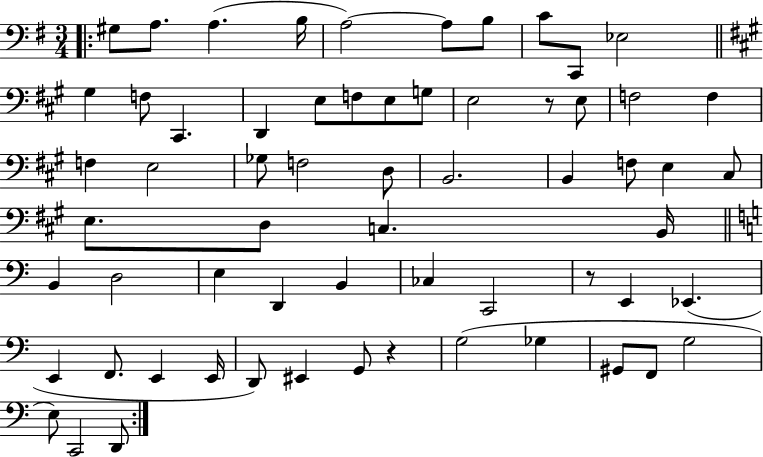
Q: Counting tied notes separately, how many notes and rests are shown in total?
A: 63